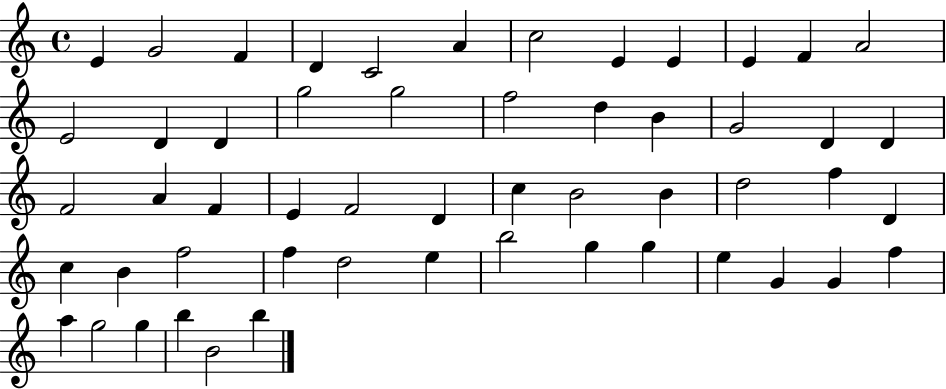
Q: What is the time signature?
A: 4/4